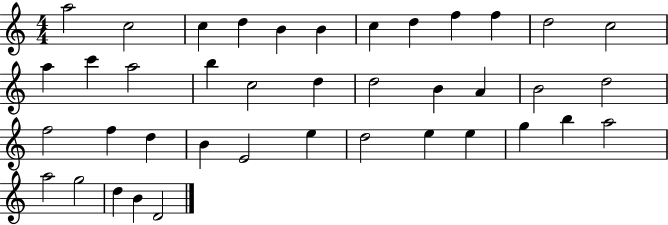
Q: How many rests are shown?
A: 0